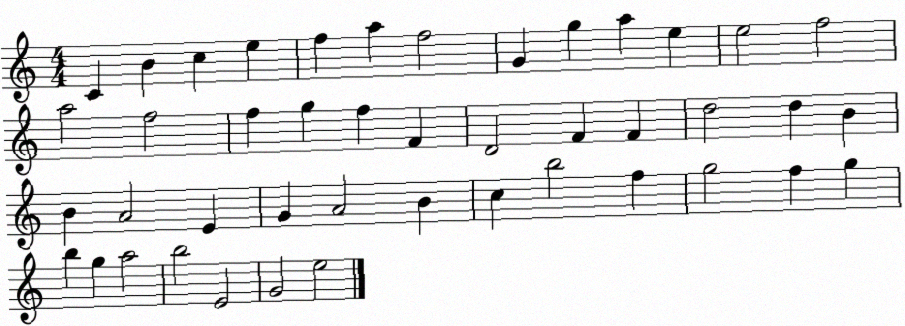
X:1
T:
M:4/4
L:1/8
K:C
C2 B2 c2 e2 | f2 a2 f4 | G2 g2 a2 e2 | e4 f4 |
a4 f4 | f2 g2 f2 F2 | D4 F2 F2 | d4 d2 B2 |
B2 A4 E2 | G2 A4 B2 | c2 b4 f2 | g4 f2 g2 |
b2 g2 a4 | b4 E4 | G4 e4 |]